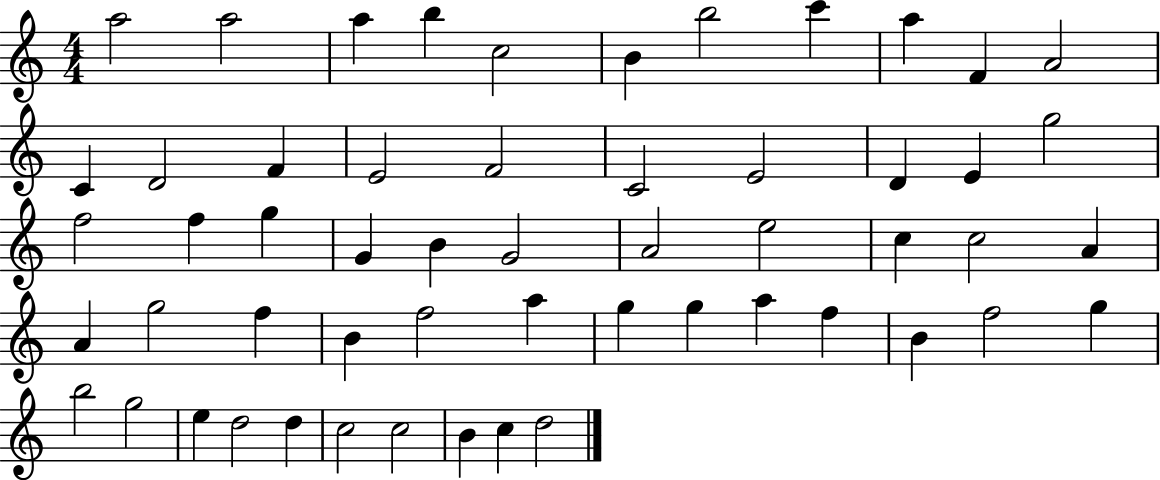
A5/h A5/h A5/q B5/q C5/h B4/q B5/h C6/q A5/q F4/q A4/h C4/q D4/h F4/q E4/h F4/h C4/h E4/h D4/q E4/q G5/h F5/h F5/q G5/q G4/q B4/q G4/h A4/h E5/h C5/q C5/h A4/q A4/q G5/h F5/q B4/q F5/h A5/q G5/q G5/q A5/q F5/q B4/q F5/h G5/q B5/h G5/h E5/q D5/h D5/q C5/h C5/h B4/q C5/q D5/h